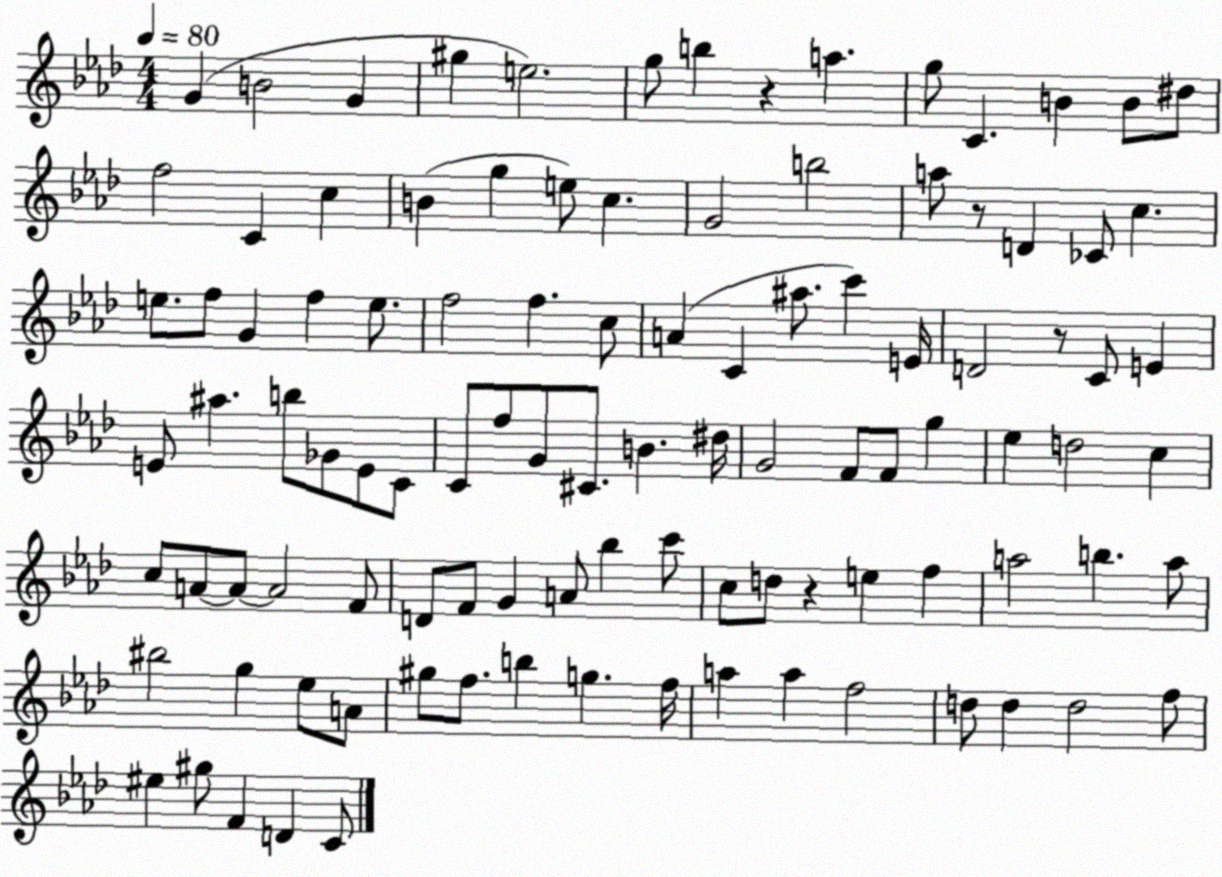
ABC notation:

X:1
T:
M:4/4
L:1/8
Q:1/4=80
K:Ab
(G2 =B4 G2 | ^g2 =e6) | g =b2 z2 =a3 | g C3 =B2 =B ^d |
f4 C2 c2 | (=B2 g2 =e) c3 | G4 =b4 | =a z =D2 _C =c3 |
=e3/2 f G2 f2 =e3/2 | f4 f3 c | (=A2 C2 ^a3/2 c'2) =E/2 | =D4 z C =E2 |
=E ^a3 =b _G =E C | C f G ^C3/2 =B3 ^d/2 | G4 F F g2 | e2 =d4 c2 |
c =A- =A- =A4 F | =D F G2 =A b2 c' | c =d z2 =e2 f2 | =a4 =b3 =a |
^b4 g2 e =A | ^g f3/2 =b2 =g3 f/2 | =a2 =a2 f4 | =d =d2 =d4 f |
^e2 ^g F2 =D2 C |]